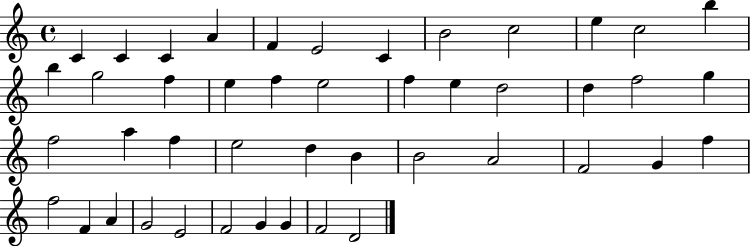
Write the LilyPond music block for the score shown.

{
  \clef treble
  \time 4/4
  \defaultTimeSignature
  \key c \major
  c'4 c'4 c'4 a'4 | f'4 e'2 c'4 | b'2 c''2 | e''4 c''2 b''4 | \break b''4 g''2 f''4 | e''4 f''4 e''2 | f''4 e''4 d''2 | d''4 f''2 g''4 | \break f''2 a''4 f''4 | e''2 d''4 b'4 | b'2 a'2 | f'2 g'4 f''4 | \break f''2 f'4 a'4 | g'2 e'2 | f'2 g'4 g'4 | f'2 d'2 | \break \bar "|."
}